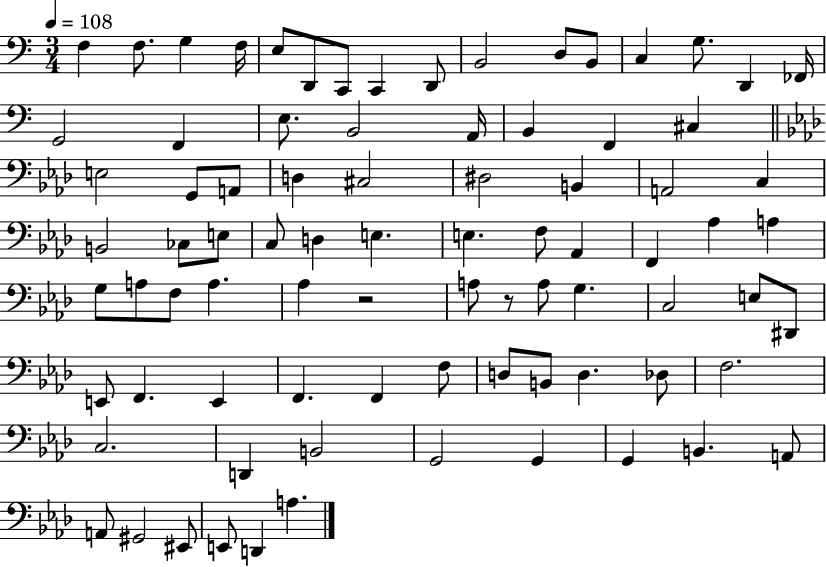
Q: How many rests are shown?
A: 2